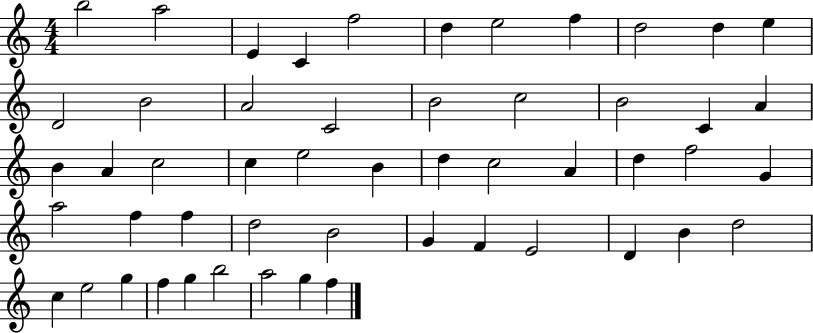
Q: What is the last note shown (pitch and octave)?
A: F5